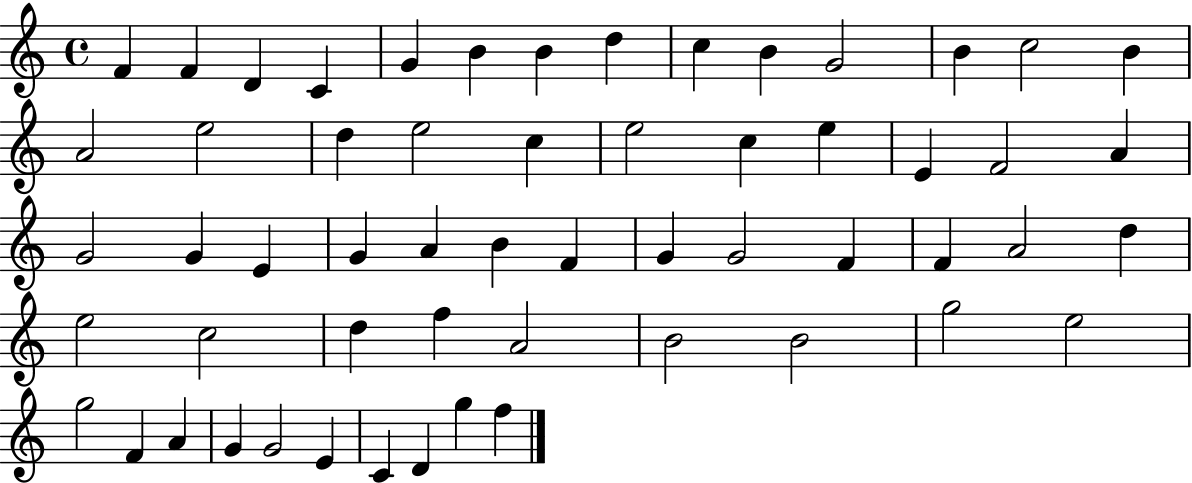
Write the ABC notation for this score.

X:1
T:
M:C
L:1/8
K:C
F2 F2 D2 C2 | G2 B2 B2 d2 | c2 B2 G4 | B2 c4 B2 |
A4 e4 | d2 e4 c2 | e4 c2 e2 | E2 F4 A2 |
G4 G2 E2 | G2 A2 B2 F2 | G2 G4 F2 | F2 A4 d2 |
e4 c4 | d2 f2 A4 | B4 B4 | g4 e4 |
g4 F2 A2 | G2 G4 E2 | C2 D2 g2 f2 |]